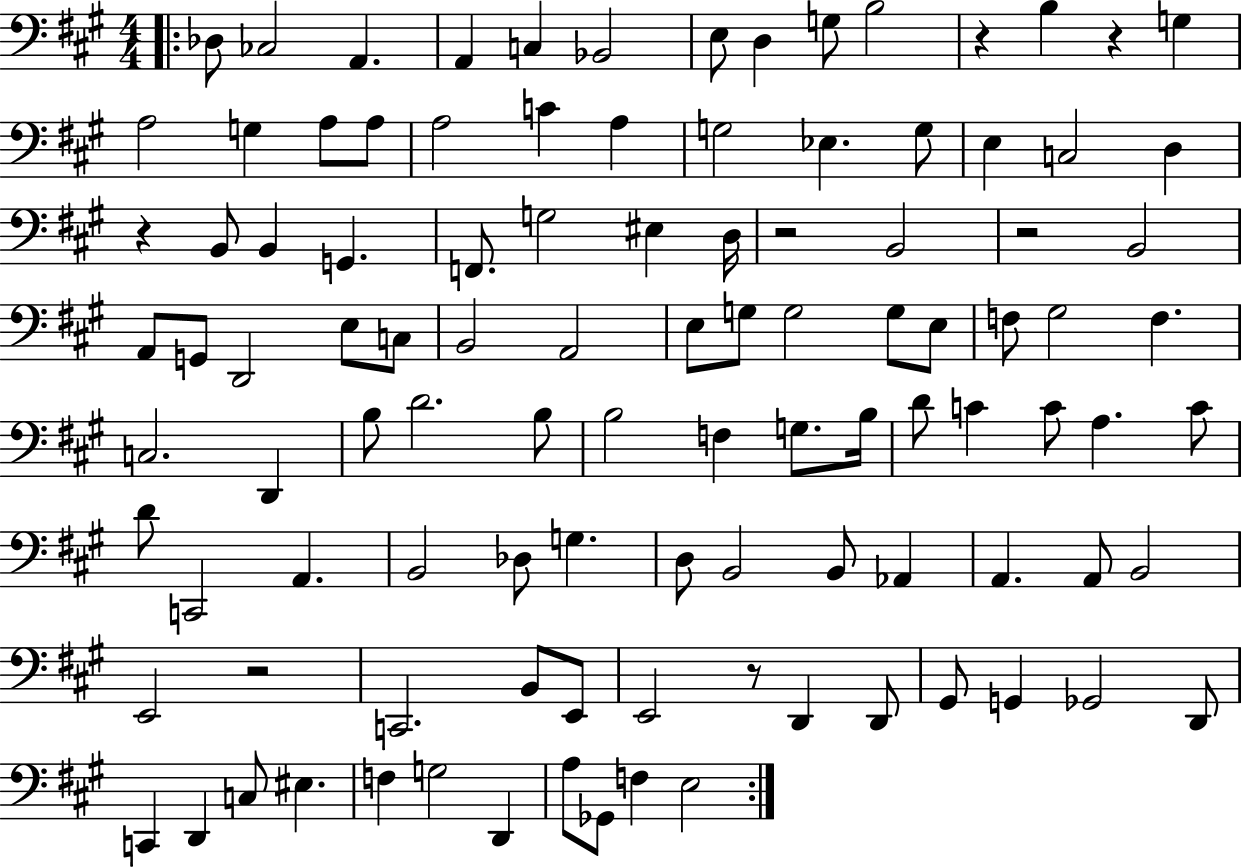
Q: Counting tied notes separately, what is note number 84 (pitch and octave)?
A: G#2